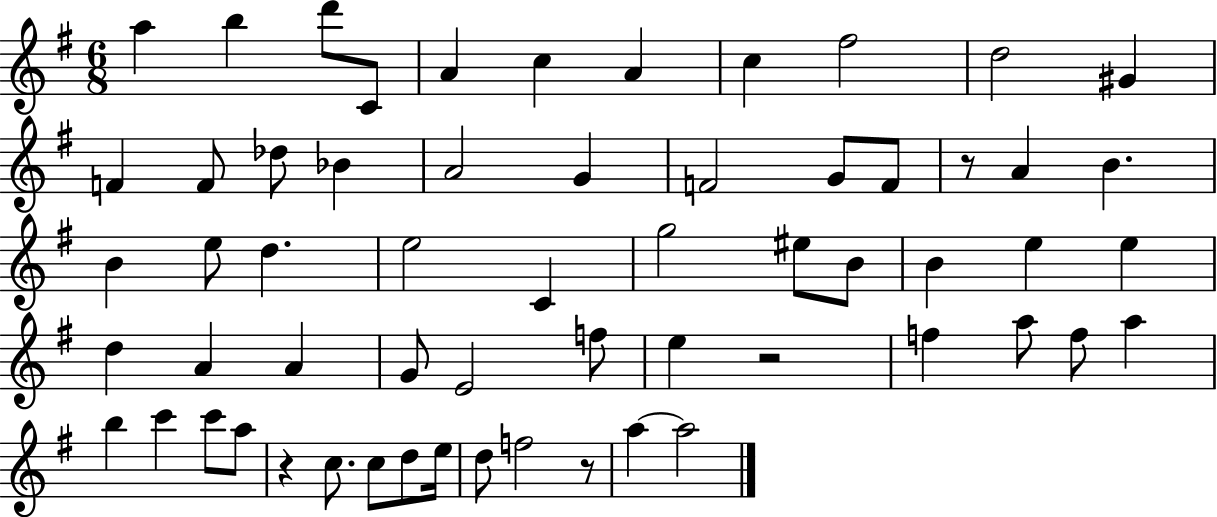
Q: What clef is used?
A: treble